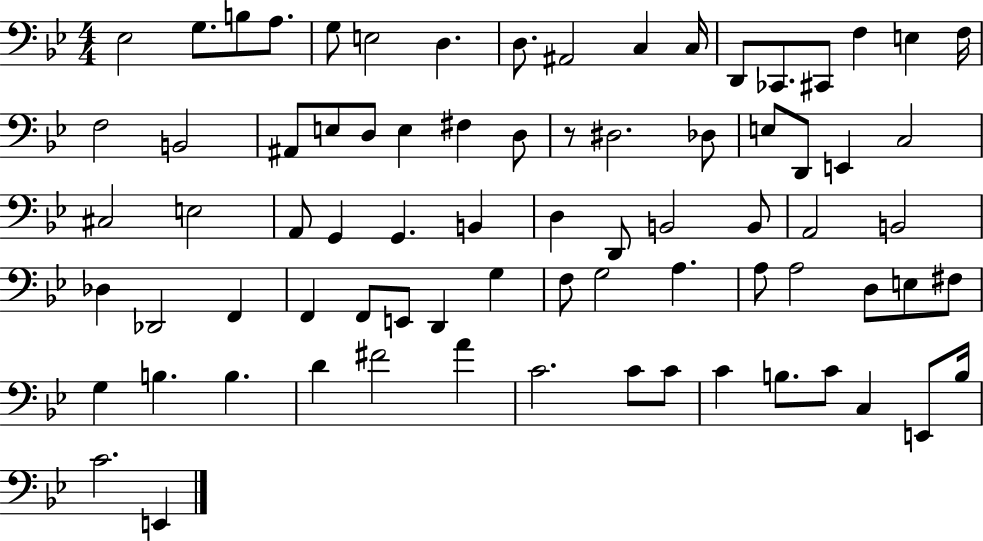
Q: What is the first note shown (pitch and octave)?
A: Eb3